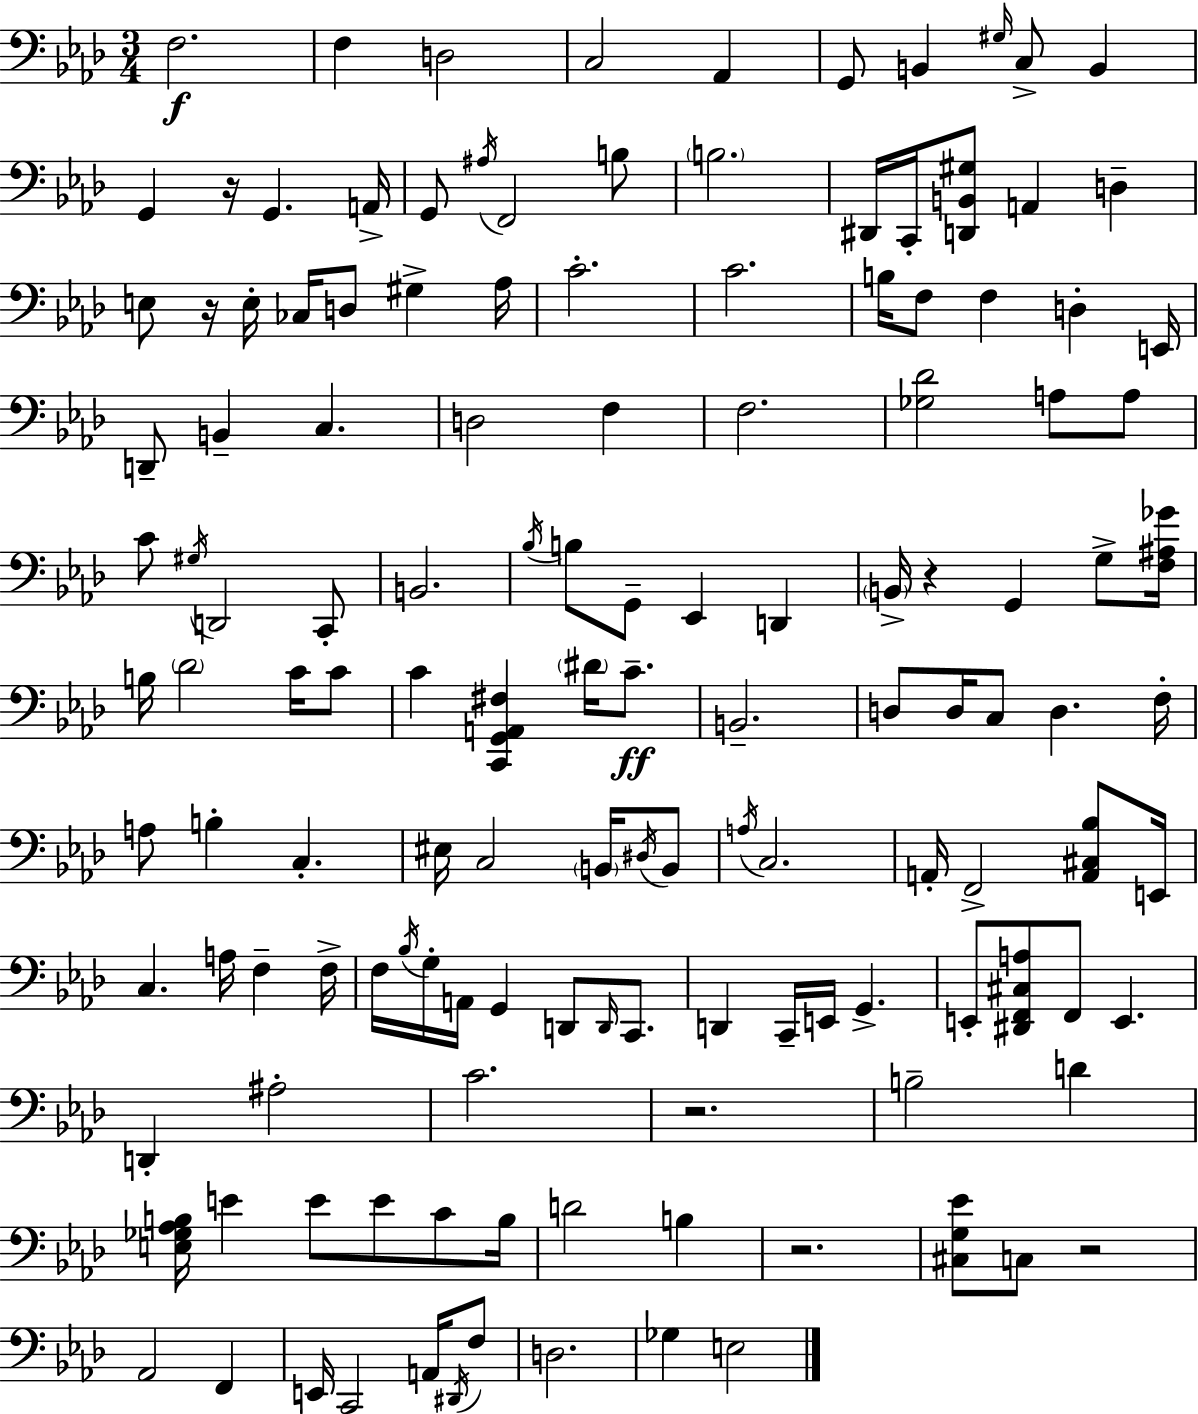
X:1
T:
M:3/4
L:1/8
K:Ab clef=bass
!f!F,6 | F,2 =D,4 | C,4 A,,2 | G,, =B,,2 {^G,/2} !accent!C, =B,,2 |
G,,2 z/2 G,,3 !accent!=A,,/2 | G,, {/^A,/2} F,,4 =B, | =B,6 | ^D,,/2 .C,,/2 [=D,,=B,,^G,] =A,,2 !tenuto!=D,2 |
=E, z/2 .=E,/2 _C,/2 =D, !accent!^G,2 A,/2 | .C6 | C6 | =B,/2 F, F,2 .=D,2 =E,,/2 |
!tenuto!=D,, !tenuto!=B,,2 C,3 | =D,4 F,2 | F,6 | [_G,D]4 =A, =A, |
C {/^G,/2} =D,,4 .C,, | =B,,6 | {/B,/2} =B, !tenuto!G,, E,,2 =D,,2 | !accent!=B,,/2 z2 G,,2 !accent!G, [F,^A,_G]/2 |
=B,/2 D4 C/2 C | C2 [C,,G,,=A,,^F,]2 ^D/2 !ff!!tenuto!C3/2 | !tenuto!=B,,6 | =D, =D,/2 C, =D,3 .F,/2 |
=A, .=B,2 .C,3 | ^E,/2 C,4 =B,,/2 {/^D,/2} =B,, | {/=A,/2} C,6 | .=A,,/2 !accent!F,,4 [=A,,^C,B,] =E,,/2 |
C,3 =A,/2 !tenuto!F,2 !accent!F,/2 | F,/2 {/B,/2} .G,/2 =A,,/2 G,,2 =D,, {=D,,/2} C,,3/2 | =D,,2 !tenuto!C,,/2 =E,,/2 !accent!G,,3 | .=E,, [^D,,F,,^C,=A,] F,, =E,,3 |
.=D,,2 .^A,4 | C6 | z6 | !tenuto!=B,4 =D2 |
[=E,_G,A,=B,]/2 =E2 =E =E C =B,/2 | =D4 =B,2 | z6 | [^C,G,E] =C, z4 |
A,,4 F,,2 | =E,,/2 C,,4 =A,,/2 {/^D,,/2} F, | =D,6 | _G,2 =E,4 |]